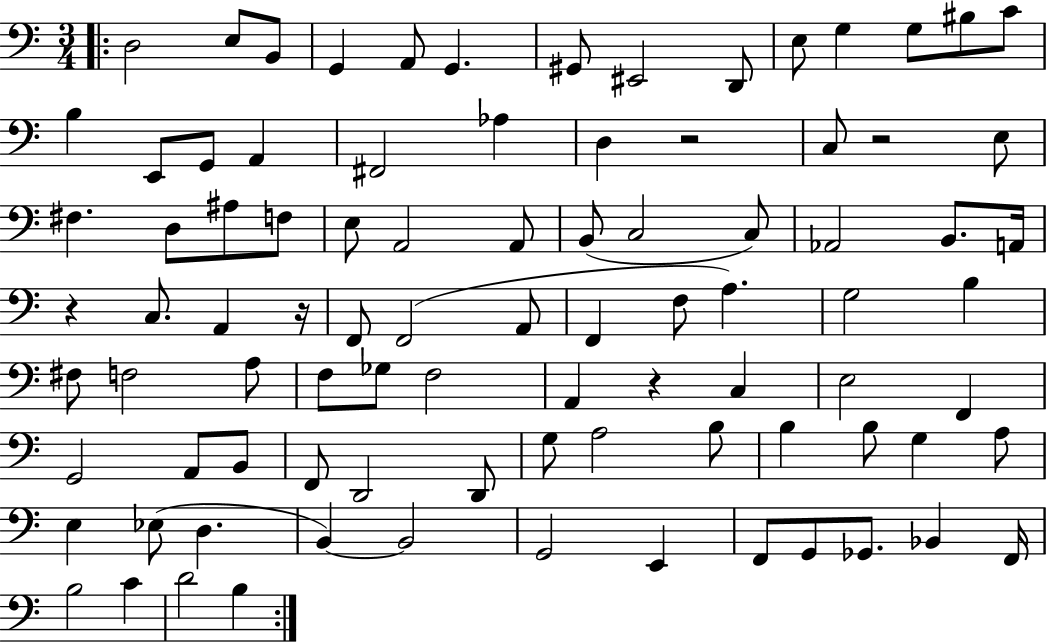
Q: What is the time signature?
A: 3/4